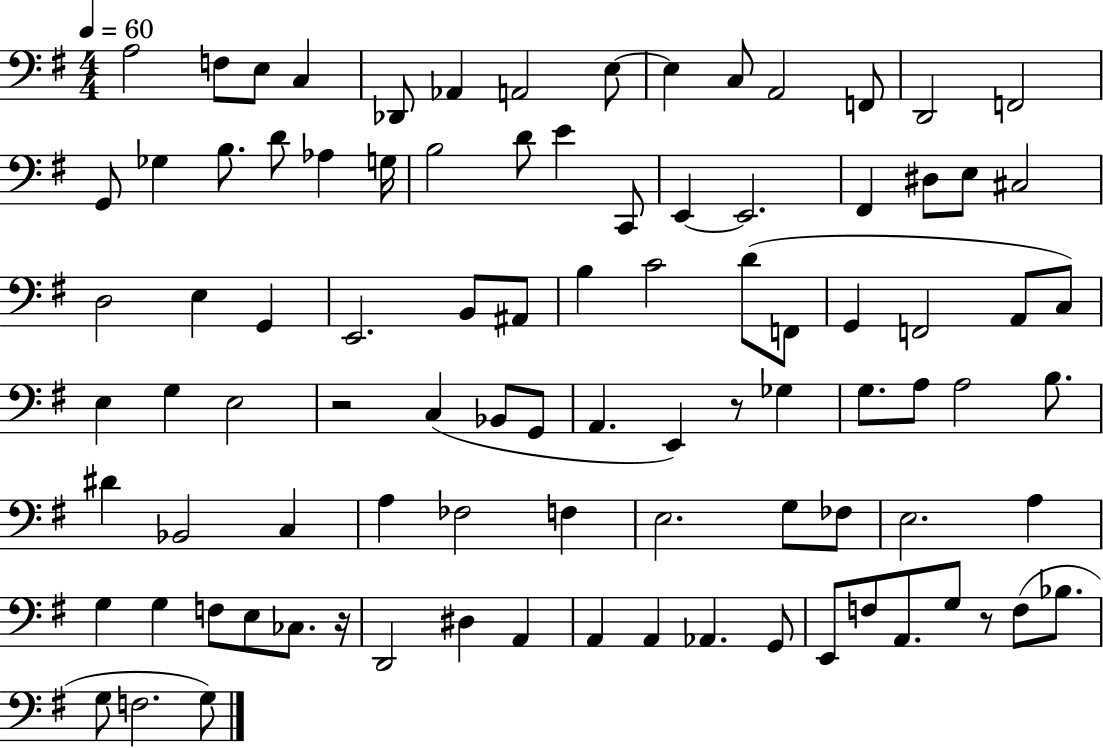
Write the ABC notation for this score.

X:1
T:
M:4/4
L:1/8
Q:1/4=60
K:G clef=bass
A,4 =F, E, C,2 | _D,, _A,,2 =A,,4 E,- | E,2 C, A,,4 =F,, | D,,4 =F,,4 |
G,, _G,2 B,3/2 D _A,2 =G,/2 | B,4 D E2 C,, | E,,2- E,,6 | F,,2 ^D, E, ^C,4 |
D,4 E,2 G,,2 | E,,6 B,, ^A,, | B,2 C4 (D =F,, | G,,2 =F,,4 A,, C,) |
E,2 G,2 E,4 | z4 (C,2 _B,, G,, | A,,3 E,,2) z _G,2 | G,3/2 A, A,4 B,3/2 |
^D2 _B,,4 C,2 | A,2 _F,4 =F,2 | E,6 G, _F, | E,6 A,2 |
G,2 G,2 =F, E, _C,3/2 z/2 | D,,4 ^D,2 A,,2 | A,,2 A,,2 _A,,3 G,, | E,, =F, A,,3/2 G, z (=F, _B,3/2 |
G, =F,6 G,) |]